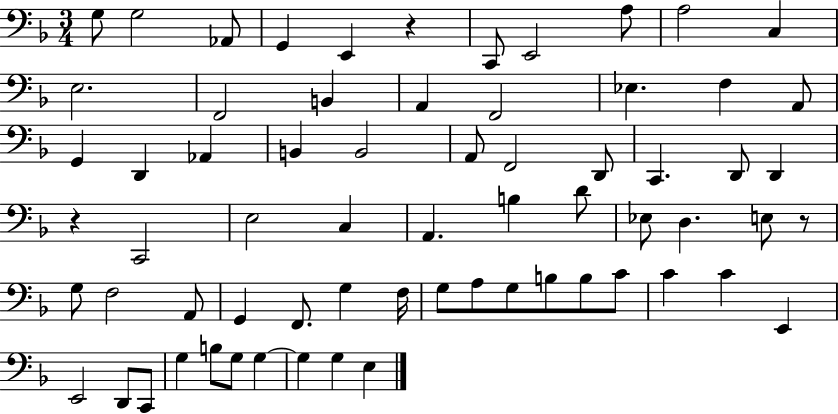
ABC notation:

X:1
T:
M:3/4
L:1/8
K:F clef=bass
G, G,4 _A,, | G,,2 E,,2 z2 | C,, E,,4 A, | A,4 C,2 |
E,6 | F,,4 =B,,2 | A,,2 F,,4 | _E,3 F,2 A,, |
G,,2 D,,2 _A,,2 | =B,,2 =B,,4 | A,, F,,4 D,, | C,,3 D,, D,,2 |
z2 C,,4 | E,4 C,2 | A,,3 =B,2 D | _E, D,3 =E, z |
G, F,4 A,, | G,,2 F,,3/2 G,2 F,/2 | G, A, G, =B, =B, C | C2 C2 E,,2 |
E,,4 D,, C,, | G,2 =B, G, G,2- | G,2 G,2 E,2 |]